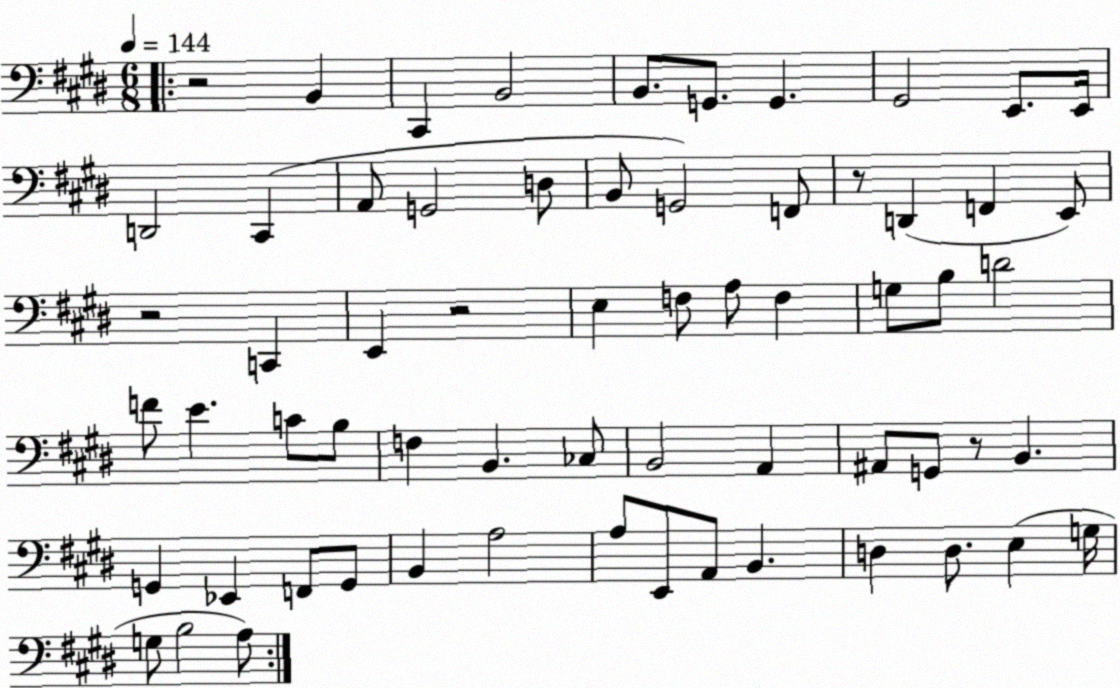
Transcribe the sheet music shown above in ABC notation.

X:1
T:
M:6/8
L:1/8
Q:1/4=144
K:E clef=bass
|: z4 B,,2 | C,,2 B,,4 | B,,3/2 =G,,3/2 =G,,3 | G,,4 E,,3/2 E,,/2 |
=D,,4 (C,,2 | A,, =G,,4 =D, | B,, =G,,4) =F,, | z (=D,,2 =F,,2 E,,) |
z4 =C,,2 | E,,2 z4 | E,2 =F, A, =F,2 | =G, B, =D4 |
=F E3 =C B, | =F,2 B,,3 _C, | B,,4 A,,2 | ^A,, =G,, z B,,3 |
=G,,2 _E,,2 =F,, =G,, | B,,2 A,4 | A, E,, A,, B,,3 | =D,2 =D,3/2 (E,2 =G,/2 |
=G, B,4 A,) :|